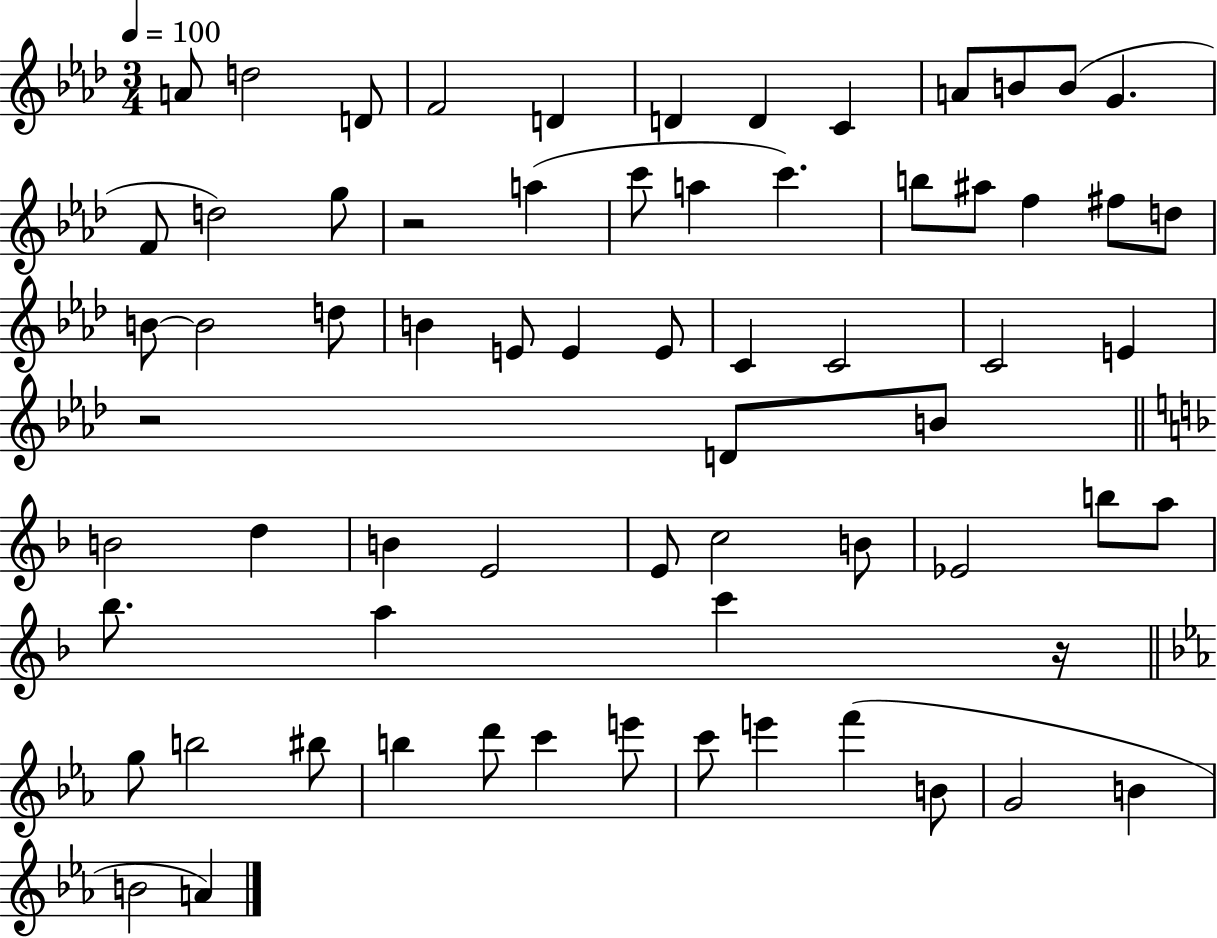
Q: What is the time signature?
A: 3/4